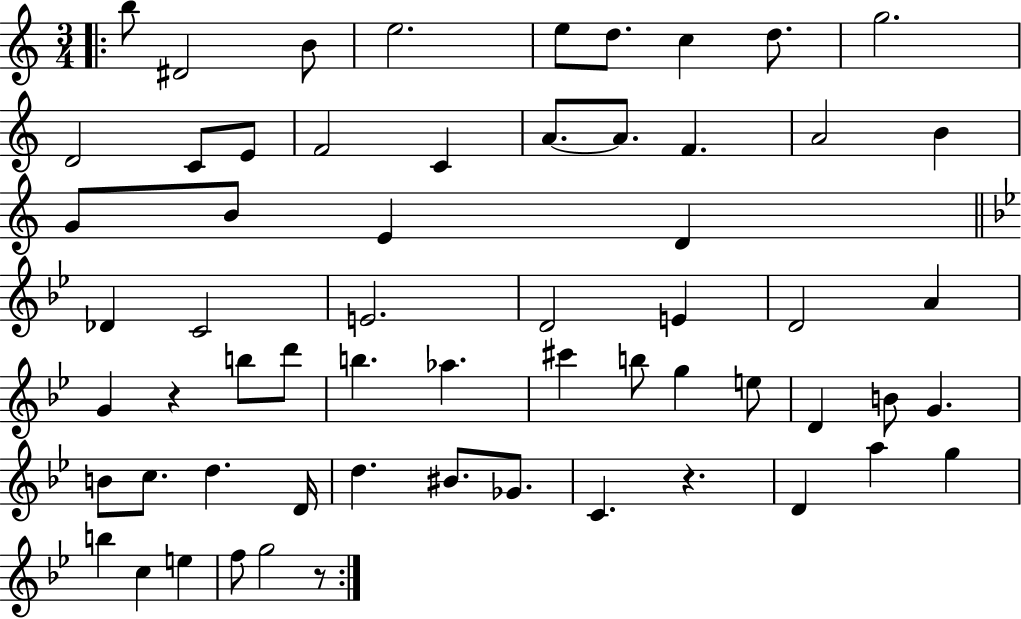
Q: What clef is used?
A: treble